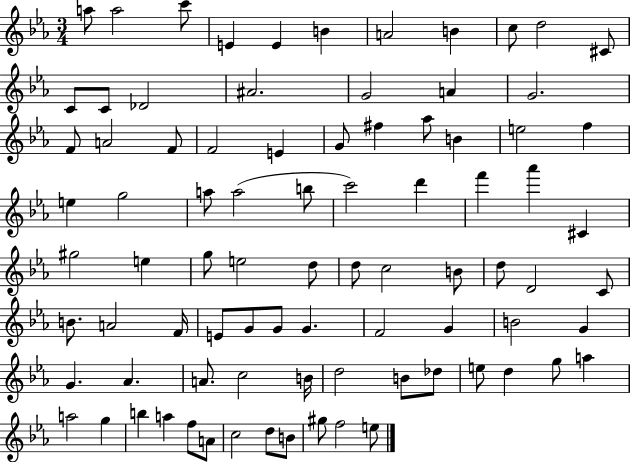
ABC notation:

X:1
T:
M:3/4
L:1/8
K:Eb
=a =a4 c' | =E2 =E2 =B2 | =A4 =B2 | c d4 ^C |
C C _D4 | ^A6 | G4 =A2 | G6 |
F =A4 F | F4 =E2 | G ^f2 a =B2 | =e4 f2 |
=e2 g4 | =a (=a4 =b | c'4) d'2 | f'2 a'2 ^C2 |
^g4 =e2 | g =e4 d | d c4 =B | d D4 C |
=B3/2 =A4 F/2 | =E G G G3 | F4 G2 | =B4 G2 |
G3 A3 | =A3/2 c4 =B/2 | d4 =B _d | =e d2 g =a2 |
=a4 g2 | =b2 =a2 f =A | c4 d =B | ^g f4 =e |]